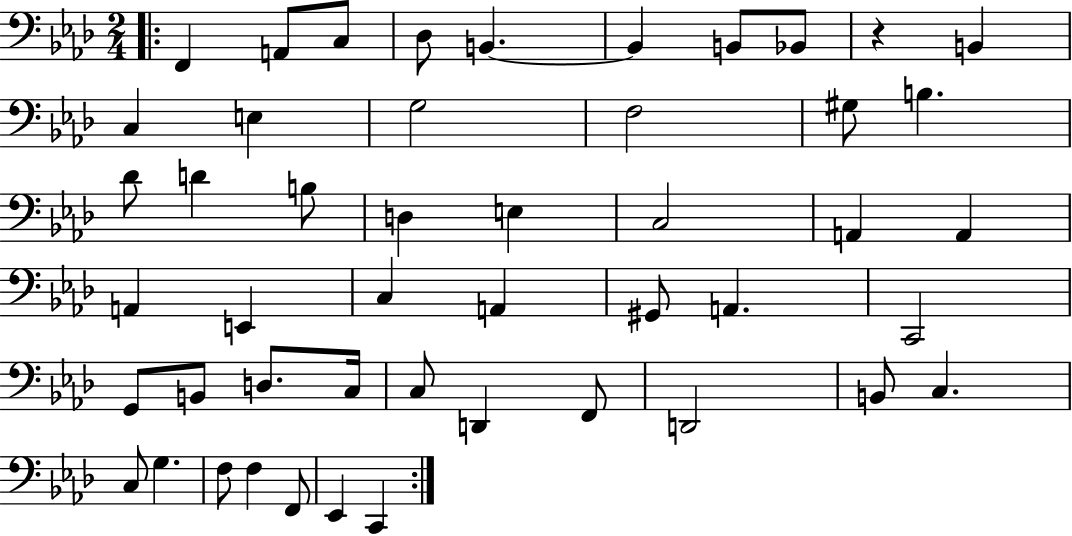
{
  \clef bass
  \numericTimeSignature
  \time 2/4
  \key aes \major
  \repeat volta 2 { \bar ".|:" f,4 a,8 c8 | des8 b,4.~ | b,4 b,8 bes,8 | r4 b,4 | \break c4 e4 | g2 | f2 | gis8 b4. | \break des'8 d'4 b8 | d4 e4 | c2 | a,4 a,4 | \break a,4 e,4 | c4 a,4 | gis,8 a,4. | c,2 | \break g,8 b,8 d8. c16 | c8 d,4 f,8 | d,2 | b,8 c4. | \break c8 g4. | f8 f4 f,8 | ees,4 c,4 | }
}